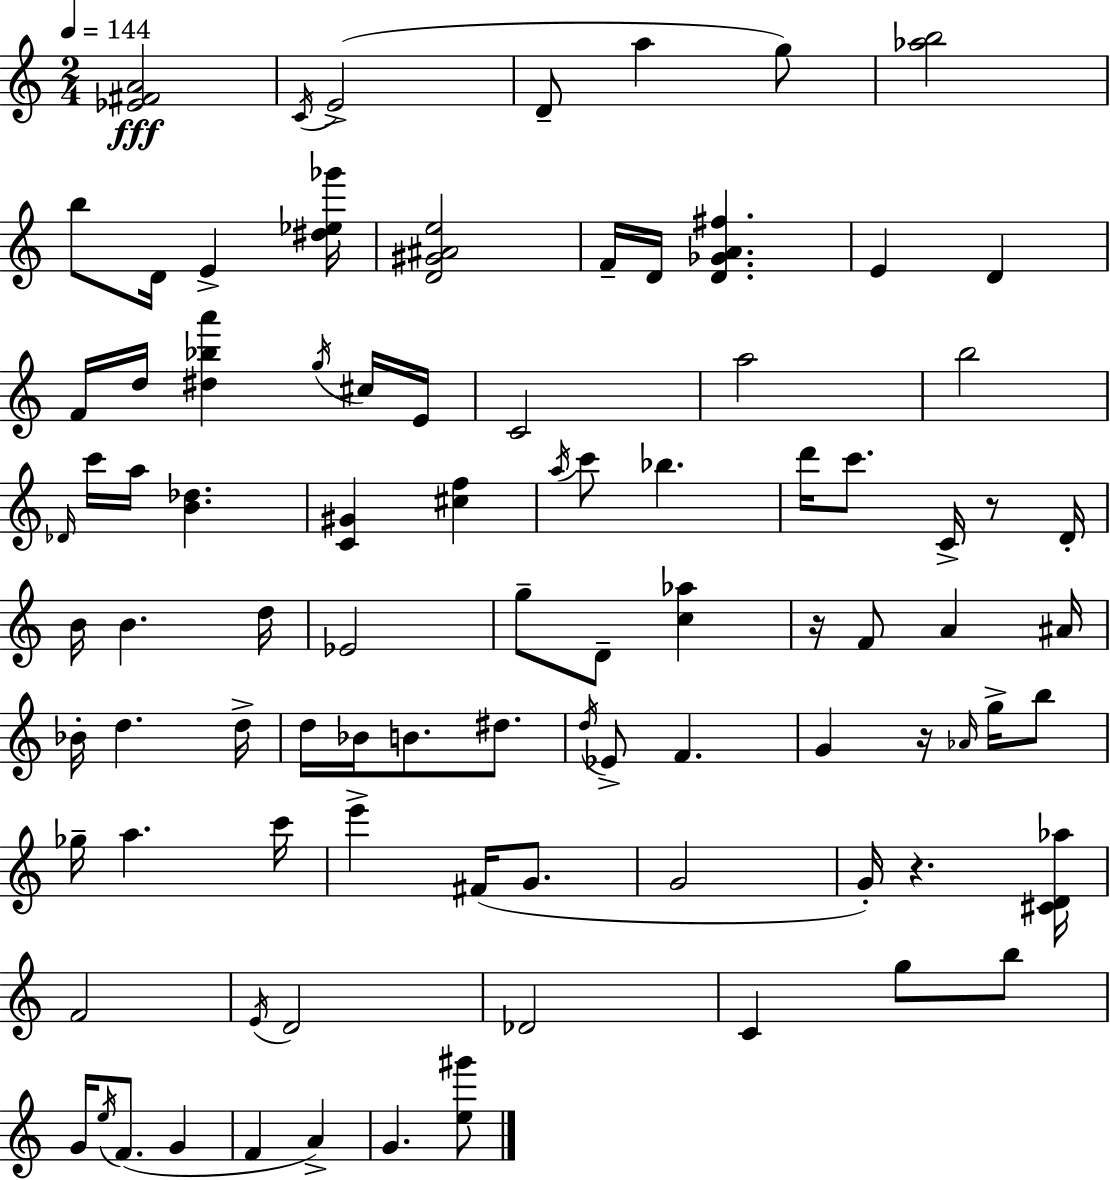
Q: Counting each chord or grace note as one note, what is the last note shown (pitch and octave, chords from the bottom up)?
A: [E5,G#6]